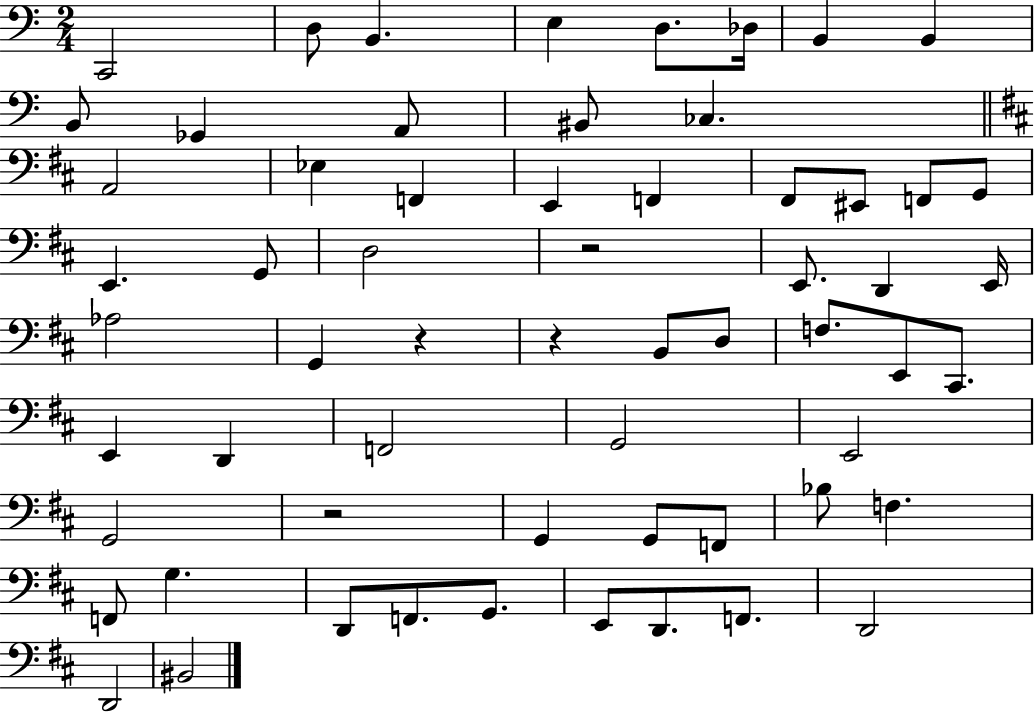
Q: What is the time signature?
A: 2/4